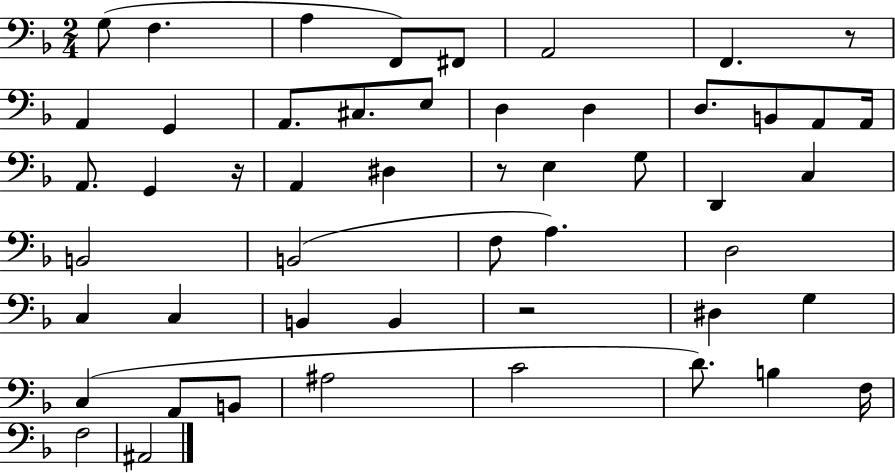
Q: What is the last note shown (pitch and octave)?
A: A#2